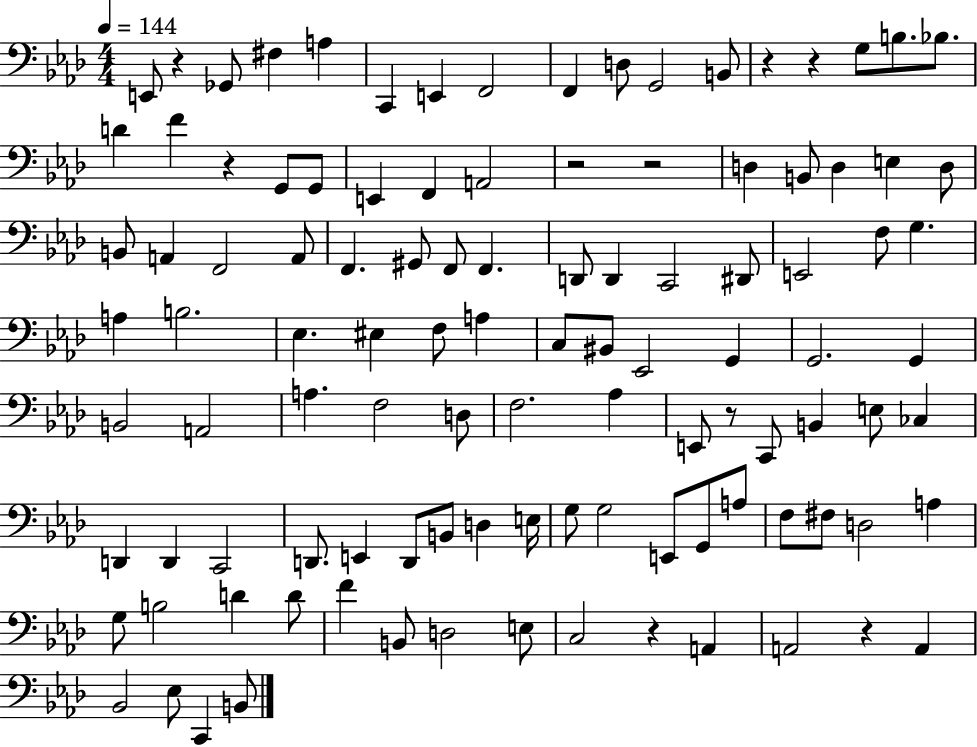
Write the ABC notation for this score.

X:1
T:
M:4/4
L:1/8
Q:1/4=144
K:Ab clef=bass
=E,, z2 _G,, ^F,2 =A,2 | C,,2 =E,,2 F,,4 | F,,2 =D, G,,4 =B,, | z2 z2 G, =B,3/2 _B,3/2 |
=D2 F2 z2 G,, G,, | =E,,2 F,,2 =A,,4 | z4 z4 | =D,2 =B,, =D,2 =E,2 =D, |
=B,, =A,,2 F,,4 =A,, | F,,3 ^G,, F,, F,,3 | =D,, =D,,2 C,,4 ^D,, | =E,,4 F, G,3 |
=A,2 =B,6 | E,3 ^E,2 F, =A,2 | C, ^B,, E,,4 G,,2 | G,,6 G,,2 |
=B,,4 =A,,4 | =A,3 F,4 =D, | F,6 A,2 | =E,, z C,, =B,,2 =E, _C,2 |
=D,,2 =D,,2 C,,4 | =D,,3/2 =E,,2 =D,, =B,, =D,2 =E,/2 | G, G,4 =E,, G,, =A, | F, ^F, =D,4 =A,2 |
G, =B,4 =D2 =D | F2 =B,, =D,4 =E, | C,4 z2 =A,,2 | =A,,4 z2 =A,,2 |
B,,4 E, C,,2 =B,, |]